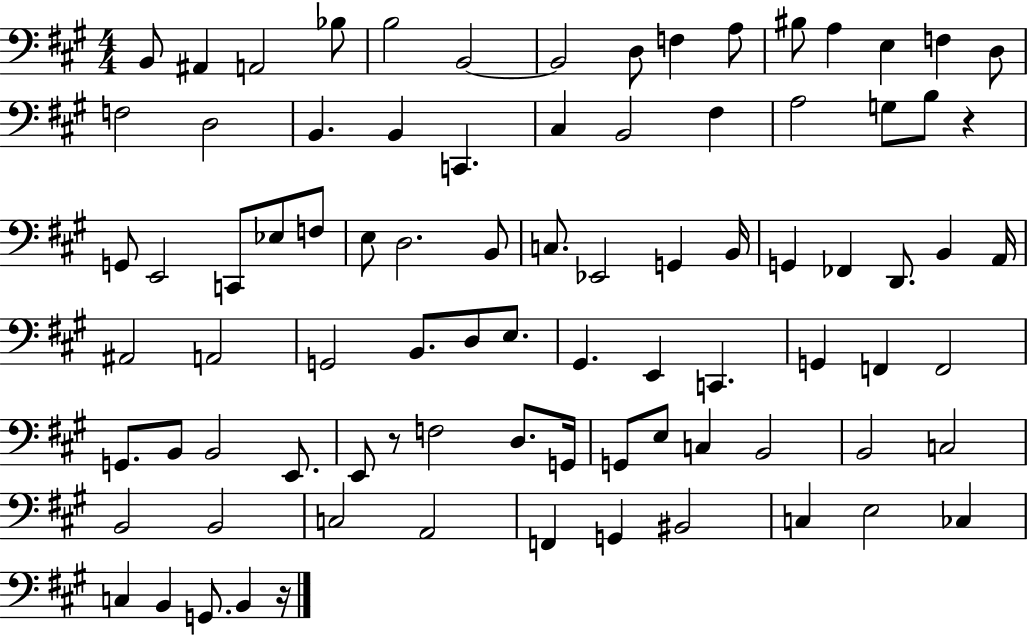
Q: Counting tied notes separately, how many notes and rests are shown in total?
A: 86